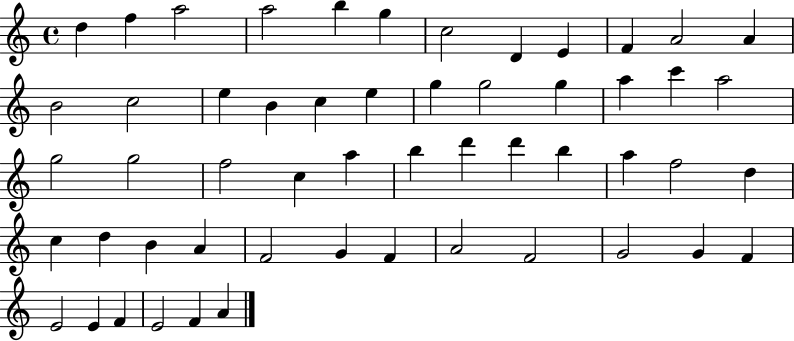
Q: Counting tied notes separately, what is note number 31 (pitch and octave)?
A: D6